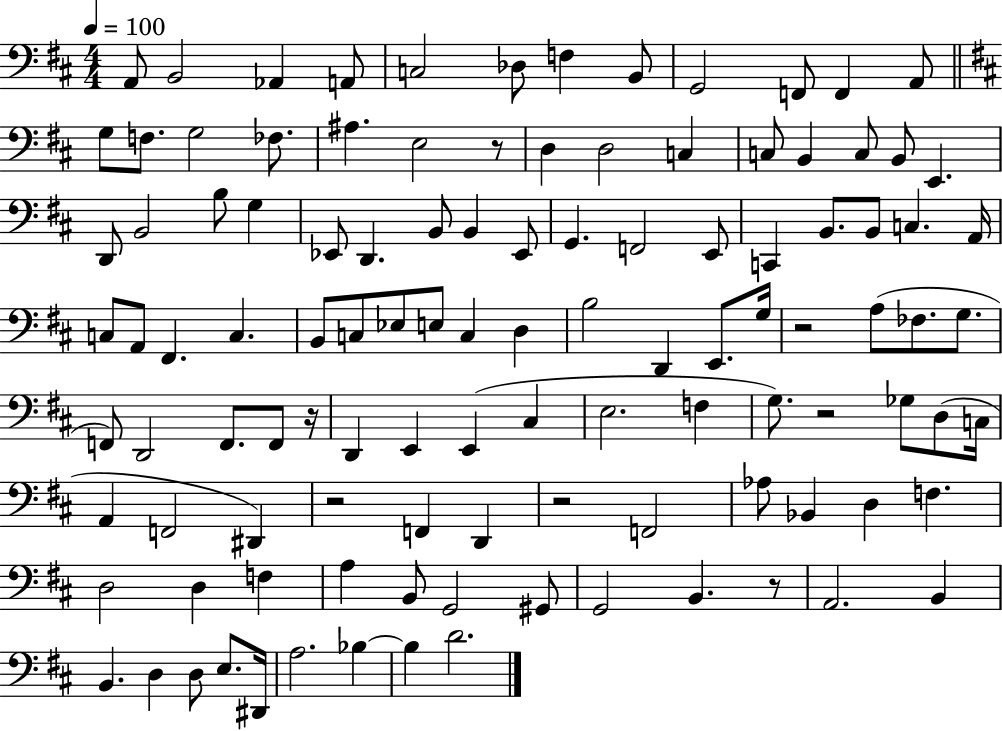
{
  \clef bass
  \numericTimeSignature
  \time 4/4
  \key d \major
  \tempo 4 = 100
  a,8 b,2 aes,4 a,8 | c2 des8 f4 b,8 | g,2 f,8 f,4 a,8 | \bar "||" \break \key d \major g8 f8. g2 fes8. | ais4. e2 r8 | d4 d2 c4 | c8 b,4 c8 b,8 e,4. | \break d,8 b,2 b8 g4 | ees,8 d,4. b,8 b,4 ees,8 | g,4. f,2 e,8 | c,4 b,8. b,8 c4. a,16 | \break c8 a,8 fis,4. c4. | b,8 c8 ees8 e8 c4 d4 | b2 d,4 e,8. g16 | r2 a8( fes8. g8. | \break f,8) d,2 f,8. f,8 r16 | d,4 e,4 e,4( cis4 | e2. f4 | g8.) r2 ges8 d8( c16 | \break a,4 f,2 dis,4) | r2 f,4 d,4 | r2 f,2 | aes8 bes,4 d4 f4. | \break d2 d4 f4 | a4 b,8 g,2 gis,8 | g,2 b,4. r8 | a,2. b,4 | \break b,4. d4 d8 e8. dis,16 | a2. bes4~ | bes4 d'2. | \bar "|."
}